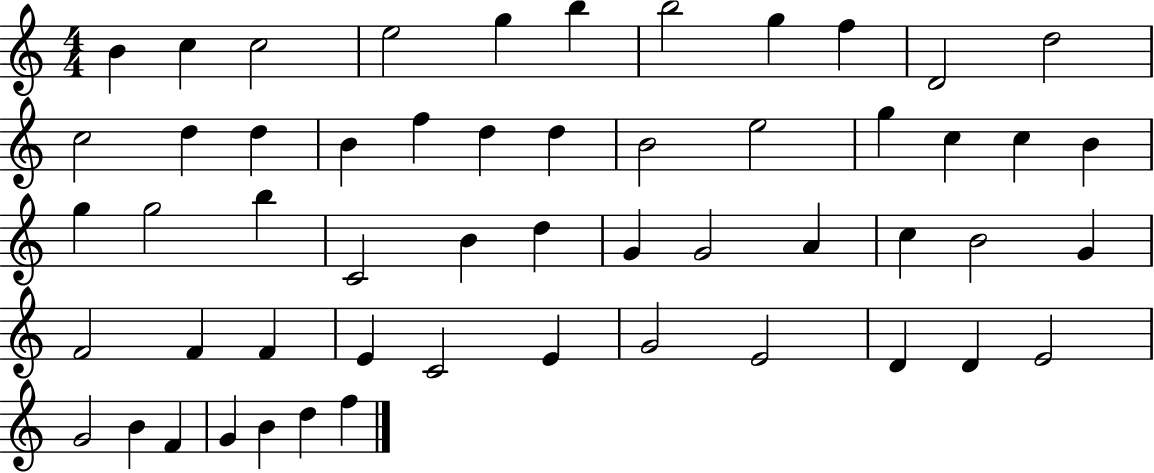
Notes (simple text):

B4/q C5/q C5/h E5/h G5/q B5/q B5/h G5/q F5/q D4/h D5/h C5/h D5/q D5/q B4/q F5/q D5/q D5/q B4/h E5/h G5/q C5/q C5/q B4/q G5/q G5/h B5/q C4/h B4/q D5/q G4/q G4/h A4/q C5/q B4/h G4/q F4/h F4/q F4/q E4/q C4/h E4/q G4/h E4/h D4/q D4/q E4/h G4/h B4/q F4/q G4/q B4/q D5/q F5/q